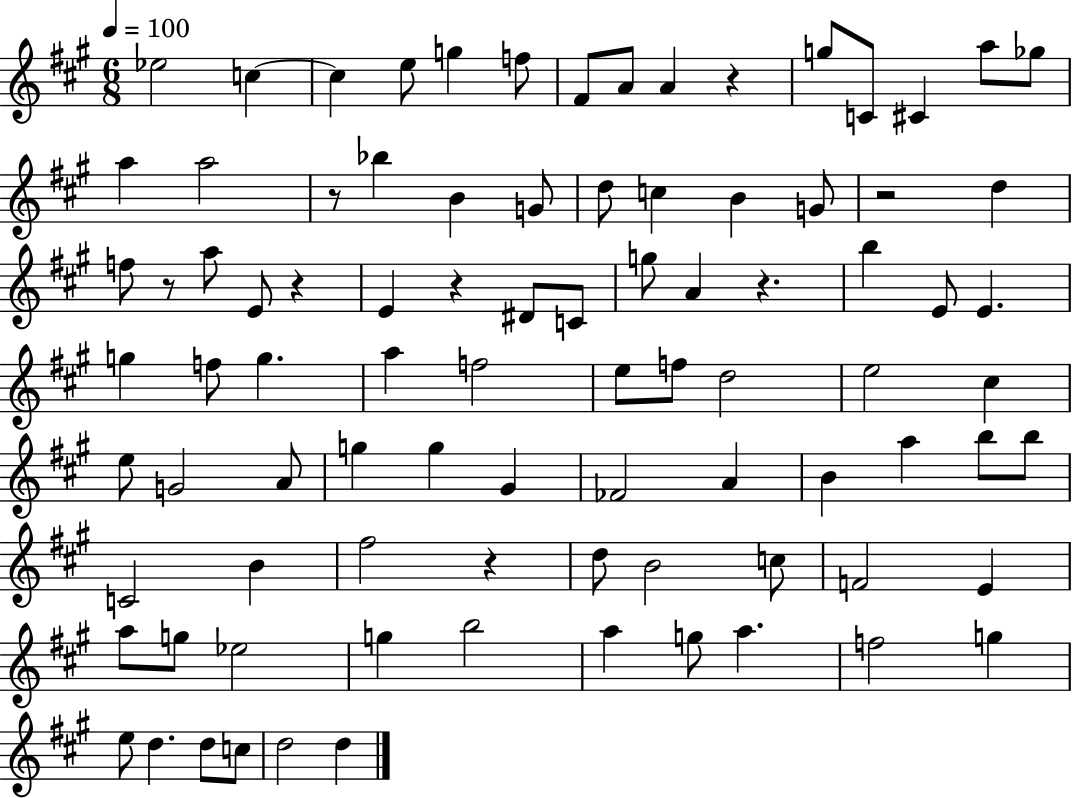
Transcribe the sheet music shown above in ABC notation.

X:1
T:
M:6/8
L:1/8
Q:1/4=100
K:A
_e4 =c2- | =c2 e =g2 =f | F A A2 z2 | =g =C ^C2 a _g |
a2 a4 | z _b2 =B2 =G | d =c2 B2 =G | z4 d2 |
=f z a E z2 | E2 z2 ^D =C | =g A2 z3 | b2 E E3 |
=g2 =f =g3 | a2 =f4 | e =f d4 | e4 c2 |
e =G4 A | =g2 =g2 ^G2 | _F4 A2 | B2 a2 b b |
=C4 B2 | f4 z2 | d B4 =c | =F4 E2 |
a =g _e4 | =g2 b4 | a2 =g a3 | =f4 =g2 |
e d3 d =c | d4 d2 |]